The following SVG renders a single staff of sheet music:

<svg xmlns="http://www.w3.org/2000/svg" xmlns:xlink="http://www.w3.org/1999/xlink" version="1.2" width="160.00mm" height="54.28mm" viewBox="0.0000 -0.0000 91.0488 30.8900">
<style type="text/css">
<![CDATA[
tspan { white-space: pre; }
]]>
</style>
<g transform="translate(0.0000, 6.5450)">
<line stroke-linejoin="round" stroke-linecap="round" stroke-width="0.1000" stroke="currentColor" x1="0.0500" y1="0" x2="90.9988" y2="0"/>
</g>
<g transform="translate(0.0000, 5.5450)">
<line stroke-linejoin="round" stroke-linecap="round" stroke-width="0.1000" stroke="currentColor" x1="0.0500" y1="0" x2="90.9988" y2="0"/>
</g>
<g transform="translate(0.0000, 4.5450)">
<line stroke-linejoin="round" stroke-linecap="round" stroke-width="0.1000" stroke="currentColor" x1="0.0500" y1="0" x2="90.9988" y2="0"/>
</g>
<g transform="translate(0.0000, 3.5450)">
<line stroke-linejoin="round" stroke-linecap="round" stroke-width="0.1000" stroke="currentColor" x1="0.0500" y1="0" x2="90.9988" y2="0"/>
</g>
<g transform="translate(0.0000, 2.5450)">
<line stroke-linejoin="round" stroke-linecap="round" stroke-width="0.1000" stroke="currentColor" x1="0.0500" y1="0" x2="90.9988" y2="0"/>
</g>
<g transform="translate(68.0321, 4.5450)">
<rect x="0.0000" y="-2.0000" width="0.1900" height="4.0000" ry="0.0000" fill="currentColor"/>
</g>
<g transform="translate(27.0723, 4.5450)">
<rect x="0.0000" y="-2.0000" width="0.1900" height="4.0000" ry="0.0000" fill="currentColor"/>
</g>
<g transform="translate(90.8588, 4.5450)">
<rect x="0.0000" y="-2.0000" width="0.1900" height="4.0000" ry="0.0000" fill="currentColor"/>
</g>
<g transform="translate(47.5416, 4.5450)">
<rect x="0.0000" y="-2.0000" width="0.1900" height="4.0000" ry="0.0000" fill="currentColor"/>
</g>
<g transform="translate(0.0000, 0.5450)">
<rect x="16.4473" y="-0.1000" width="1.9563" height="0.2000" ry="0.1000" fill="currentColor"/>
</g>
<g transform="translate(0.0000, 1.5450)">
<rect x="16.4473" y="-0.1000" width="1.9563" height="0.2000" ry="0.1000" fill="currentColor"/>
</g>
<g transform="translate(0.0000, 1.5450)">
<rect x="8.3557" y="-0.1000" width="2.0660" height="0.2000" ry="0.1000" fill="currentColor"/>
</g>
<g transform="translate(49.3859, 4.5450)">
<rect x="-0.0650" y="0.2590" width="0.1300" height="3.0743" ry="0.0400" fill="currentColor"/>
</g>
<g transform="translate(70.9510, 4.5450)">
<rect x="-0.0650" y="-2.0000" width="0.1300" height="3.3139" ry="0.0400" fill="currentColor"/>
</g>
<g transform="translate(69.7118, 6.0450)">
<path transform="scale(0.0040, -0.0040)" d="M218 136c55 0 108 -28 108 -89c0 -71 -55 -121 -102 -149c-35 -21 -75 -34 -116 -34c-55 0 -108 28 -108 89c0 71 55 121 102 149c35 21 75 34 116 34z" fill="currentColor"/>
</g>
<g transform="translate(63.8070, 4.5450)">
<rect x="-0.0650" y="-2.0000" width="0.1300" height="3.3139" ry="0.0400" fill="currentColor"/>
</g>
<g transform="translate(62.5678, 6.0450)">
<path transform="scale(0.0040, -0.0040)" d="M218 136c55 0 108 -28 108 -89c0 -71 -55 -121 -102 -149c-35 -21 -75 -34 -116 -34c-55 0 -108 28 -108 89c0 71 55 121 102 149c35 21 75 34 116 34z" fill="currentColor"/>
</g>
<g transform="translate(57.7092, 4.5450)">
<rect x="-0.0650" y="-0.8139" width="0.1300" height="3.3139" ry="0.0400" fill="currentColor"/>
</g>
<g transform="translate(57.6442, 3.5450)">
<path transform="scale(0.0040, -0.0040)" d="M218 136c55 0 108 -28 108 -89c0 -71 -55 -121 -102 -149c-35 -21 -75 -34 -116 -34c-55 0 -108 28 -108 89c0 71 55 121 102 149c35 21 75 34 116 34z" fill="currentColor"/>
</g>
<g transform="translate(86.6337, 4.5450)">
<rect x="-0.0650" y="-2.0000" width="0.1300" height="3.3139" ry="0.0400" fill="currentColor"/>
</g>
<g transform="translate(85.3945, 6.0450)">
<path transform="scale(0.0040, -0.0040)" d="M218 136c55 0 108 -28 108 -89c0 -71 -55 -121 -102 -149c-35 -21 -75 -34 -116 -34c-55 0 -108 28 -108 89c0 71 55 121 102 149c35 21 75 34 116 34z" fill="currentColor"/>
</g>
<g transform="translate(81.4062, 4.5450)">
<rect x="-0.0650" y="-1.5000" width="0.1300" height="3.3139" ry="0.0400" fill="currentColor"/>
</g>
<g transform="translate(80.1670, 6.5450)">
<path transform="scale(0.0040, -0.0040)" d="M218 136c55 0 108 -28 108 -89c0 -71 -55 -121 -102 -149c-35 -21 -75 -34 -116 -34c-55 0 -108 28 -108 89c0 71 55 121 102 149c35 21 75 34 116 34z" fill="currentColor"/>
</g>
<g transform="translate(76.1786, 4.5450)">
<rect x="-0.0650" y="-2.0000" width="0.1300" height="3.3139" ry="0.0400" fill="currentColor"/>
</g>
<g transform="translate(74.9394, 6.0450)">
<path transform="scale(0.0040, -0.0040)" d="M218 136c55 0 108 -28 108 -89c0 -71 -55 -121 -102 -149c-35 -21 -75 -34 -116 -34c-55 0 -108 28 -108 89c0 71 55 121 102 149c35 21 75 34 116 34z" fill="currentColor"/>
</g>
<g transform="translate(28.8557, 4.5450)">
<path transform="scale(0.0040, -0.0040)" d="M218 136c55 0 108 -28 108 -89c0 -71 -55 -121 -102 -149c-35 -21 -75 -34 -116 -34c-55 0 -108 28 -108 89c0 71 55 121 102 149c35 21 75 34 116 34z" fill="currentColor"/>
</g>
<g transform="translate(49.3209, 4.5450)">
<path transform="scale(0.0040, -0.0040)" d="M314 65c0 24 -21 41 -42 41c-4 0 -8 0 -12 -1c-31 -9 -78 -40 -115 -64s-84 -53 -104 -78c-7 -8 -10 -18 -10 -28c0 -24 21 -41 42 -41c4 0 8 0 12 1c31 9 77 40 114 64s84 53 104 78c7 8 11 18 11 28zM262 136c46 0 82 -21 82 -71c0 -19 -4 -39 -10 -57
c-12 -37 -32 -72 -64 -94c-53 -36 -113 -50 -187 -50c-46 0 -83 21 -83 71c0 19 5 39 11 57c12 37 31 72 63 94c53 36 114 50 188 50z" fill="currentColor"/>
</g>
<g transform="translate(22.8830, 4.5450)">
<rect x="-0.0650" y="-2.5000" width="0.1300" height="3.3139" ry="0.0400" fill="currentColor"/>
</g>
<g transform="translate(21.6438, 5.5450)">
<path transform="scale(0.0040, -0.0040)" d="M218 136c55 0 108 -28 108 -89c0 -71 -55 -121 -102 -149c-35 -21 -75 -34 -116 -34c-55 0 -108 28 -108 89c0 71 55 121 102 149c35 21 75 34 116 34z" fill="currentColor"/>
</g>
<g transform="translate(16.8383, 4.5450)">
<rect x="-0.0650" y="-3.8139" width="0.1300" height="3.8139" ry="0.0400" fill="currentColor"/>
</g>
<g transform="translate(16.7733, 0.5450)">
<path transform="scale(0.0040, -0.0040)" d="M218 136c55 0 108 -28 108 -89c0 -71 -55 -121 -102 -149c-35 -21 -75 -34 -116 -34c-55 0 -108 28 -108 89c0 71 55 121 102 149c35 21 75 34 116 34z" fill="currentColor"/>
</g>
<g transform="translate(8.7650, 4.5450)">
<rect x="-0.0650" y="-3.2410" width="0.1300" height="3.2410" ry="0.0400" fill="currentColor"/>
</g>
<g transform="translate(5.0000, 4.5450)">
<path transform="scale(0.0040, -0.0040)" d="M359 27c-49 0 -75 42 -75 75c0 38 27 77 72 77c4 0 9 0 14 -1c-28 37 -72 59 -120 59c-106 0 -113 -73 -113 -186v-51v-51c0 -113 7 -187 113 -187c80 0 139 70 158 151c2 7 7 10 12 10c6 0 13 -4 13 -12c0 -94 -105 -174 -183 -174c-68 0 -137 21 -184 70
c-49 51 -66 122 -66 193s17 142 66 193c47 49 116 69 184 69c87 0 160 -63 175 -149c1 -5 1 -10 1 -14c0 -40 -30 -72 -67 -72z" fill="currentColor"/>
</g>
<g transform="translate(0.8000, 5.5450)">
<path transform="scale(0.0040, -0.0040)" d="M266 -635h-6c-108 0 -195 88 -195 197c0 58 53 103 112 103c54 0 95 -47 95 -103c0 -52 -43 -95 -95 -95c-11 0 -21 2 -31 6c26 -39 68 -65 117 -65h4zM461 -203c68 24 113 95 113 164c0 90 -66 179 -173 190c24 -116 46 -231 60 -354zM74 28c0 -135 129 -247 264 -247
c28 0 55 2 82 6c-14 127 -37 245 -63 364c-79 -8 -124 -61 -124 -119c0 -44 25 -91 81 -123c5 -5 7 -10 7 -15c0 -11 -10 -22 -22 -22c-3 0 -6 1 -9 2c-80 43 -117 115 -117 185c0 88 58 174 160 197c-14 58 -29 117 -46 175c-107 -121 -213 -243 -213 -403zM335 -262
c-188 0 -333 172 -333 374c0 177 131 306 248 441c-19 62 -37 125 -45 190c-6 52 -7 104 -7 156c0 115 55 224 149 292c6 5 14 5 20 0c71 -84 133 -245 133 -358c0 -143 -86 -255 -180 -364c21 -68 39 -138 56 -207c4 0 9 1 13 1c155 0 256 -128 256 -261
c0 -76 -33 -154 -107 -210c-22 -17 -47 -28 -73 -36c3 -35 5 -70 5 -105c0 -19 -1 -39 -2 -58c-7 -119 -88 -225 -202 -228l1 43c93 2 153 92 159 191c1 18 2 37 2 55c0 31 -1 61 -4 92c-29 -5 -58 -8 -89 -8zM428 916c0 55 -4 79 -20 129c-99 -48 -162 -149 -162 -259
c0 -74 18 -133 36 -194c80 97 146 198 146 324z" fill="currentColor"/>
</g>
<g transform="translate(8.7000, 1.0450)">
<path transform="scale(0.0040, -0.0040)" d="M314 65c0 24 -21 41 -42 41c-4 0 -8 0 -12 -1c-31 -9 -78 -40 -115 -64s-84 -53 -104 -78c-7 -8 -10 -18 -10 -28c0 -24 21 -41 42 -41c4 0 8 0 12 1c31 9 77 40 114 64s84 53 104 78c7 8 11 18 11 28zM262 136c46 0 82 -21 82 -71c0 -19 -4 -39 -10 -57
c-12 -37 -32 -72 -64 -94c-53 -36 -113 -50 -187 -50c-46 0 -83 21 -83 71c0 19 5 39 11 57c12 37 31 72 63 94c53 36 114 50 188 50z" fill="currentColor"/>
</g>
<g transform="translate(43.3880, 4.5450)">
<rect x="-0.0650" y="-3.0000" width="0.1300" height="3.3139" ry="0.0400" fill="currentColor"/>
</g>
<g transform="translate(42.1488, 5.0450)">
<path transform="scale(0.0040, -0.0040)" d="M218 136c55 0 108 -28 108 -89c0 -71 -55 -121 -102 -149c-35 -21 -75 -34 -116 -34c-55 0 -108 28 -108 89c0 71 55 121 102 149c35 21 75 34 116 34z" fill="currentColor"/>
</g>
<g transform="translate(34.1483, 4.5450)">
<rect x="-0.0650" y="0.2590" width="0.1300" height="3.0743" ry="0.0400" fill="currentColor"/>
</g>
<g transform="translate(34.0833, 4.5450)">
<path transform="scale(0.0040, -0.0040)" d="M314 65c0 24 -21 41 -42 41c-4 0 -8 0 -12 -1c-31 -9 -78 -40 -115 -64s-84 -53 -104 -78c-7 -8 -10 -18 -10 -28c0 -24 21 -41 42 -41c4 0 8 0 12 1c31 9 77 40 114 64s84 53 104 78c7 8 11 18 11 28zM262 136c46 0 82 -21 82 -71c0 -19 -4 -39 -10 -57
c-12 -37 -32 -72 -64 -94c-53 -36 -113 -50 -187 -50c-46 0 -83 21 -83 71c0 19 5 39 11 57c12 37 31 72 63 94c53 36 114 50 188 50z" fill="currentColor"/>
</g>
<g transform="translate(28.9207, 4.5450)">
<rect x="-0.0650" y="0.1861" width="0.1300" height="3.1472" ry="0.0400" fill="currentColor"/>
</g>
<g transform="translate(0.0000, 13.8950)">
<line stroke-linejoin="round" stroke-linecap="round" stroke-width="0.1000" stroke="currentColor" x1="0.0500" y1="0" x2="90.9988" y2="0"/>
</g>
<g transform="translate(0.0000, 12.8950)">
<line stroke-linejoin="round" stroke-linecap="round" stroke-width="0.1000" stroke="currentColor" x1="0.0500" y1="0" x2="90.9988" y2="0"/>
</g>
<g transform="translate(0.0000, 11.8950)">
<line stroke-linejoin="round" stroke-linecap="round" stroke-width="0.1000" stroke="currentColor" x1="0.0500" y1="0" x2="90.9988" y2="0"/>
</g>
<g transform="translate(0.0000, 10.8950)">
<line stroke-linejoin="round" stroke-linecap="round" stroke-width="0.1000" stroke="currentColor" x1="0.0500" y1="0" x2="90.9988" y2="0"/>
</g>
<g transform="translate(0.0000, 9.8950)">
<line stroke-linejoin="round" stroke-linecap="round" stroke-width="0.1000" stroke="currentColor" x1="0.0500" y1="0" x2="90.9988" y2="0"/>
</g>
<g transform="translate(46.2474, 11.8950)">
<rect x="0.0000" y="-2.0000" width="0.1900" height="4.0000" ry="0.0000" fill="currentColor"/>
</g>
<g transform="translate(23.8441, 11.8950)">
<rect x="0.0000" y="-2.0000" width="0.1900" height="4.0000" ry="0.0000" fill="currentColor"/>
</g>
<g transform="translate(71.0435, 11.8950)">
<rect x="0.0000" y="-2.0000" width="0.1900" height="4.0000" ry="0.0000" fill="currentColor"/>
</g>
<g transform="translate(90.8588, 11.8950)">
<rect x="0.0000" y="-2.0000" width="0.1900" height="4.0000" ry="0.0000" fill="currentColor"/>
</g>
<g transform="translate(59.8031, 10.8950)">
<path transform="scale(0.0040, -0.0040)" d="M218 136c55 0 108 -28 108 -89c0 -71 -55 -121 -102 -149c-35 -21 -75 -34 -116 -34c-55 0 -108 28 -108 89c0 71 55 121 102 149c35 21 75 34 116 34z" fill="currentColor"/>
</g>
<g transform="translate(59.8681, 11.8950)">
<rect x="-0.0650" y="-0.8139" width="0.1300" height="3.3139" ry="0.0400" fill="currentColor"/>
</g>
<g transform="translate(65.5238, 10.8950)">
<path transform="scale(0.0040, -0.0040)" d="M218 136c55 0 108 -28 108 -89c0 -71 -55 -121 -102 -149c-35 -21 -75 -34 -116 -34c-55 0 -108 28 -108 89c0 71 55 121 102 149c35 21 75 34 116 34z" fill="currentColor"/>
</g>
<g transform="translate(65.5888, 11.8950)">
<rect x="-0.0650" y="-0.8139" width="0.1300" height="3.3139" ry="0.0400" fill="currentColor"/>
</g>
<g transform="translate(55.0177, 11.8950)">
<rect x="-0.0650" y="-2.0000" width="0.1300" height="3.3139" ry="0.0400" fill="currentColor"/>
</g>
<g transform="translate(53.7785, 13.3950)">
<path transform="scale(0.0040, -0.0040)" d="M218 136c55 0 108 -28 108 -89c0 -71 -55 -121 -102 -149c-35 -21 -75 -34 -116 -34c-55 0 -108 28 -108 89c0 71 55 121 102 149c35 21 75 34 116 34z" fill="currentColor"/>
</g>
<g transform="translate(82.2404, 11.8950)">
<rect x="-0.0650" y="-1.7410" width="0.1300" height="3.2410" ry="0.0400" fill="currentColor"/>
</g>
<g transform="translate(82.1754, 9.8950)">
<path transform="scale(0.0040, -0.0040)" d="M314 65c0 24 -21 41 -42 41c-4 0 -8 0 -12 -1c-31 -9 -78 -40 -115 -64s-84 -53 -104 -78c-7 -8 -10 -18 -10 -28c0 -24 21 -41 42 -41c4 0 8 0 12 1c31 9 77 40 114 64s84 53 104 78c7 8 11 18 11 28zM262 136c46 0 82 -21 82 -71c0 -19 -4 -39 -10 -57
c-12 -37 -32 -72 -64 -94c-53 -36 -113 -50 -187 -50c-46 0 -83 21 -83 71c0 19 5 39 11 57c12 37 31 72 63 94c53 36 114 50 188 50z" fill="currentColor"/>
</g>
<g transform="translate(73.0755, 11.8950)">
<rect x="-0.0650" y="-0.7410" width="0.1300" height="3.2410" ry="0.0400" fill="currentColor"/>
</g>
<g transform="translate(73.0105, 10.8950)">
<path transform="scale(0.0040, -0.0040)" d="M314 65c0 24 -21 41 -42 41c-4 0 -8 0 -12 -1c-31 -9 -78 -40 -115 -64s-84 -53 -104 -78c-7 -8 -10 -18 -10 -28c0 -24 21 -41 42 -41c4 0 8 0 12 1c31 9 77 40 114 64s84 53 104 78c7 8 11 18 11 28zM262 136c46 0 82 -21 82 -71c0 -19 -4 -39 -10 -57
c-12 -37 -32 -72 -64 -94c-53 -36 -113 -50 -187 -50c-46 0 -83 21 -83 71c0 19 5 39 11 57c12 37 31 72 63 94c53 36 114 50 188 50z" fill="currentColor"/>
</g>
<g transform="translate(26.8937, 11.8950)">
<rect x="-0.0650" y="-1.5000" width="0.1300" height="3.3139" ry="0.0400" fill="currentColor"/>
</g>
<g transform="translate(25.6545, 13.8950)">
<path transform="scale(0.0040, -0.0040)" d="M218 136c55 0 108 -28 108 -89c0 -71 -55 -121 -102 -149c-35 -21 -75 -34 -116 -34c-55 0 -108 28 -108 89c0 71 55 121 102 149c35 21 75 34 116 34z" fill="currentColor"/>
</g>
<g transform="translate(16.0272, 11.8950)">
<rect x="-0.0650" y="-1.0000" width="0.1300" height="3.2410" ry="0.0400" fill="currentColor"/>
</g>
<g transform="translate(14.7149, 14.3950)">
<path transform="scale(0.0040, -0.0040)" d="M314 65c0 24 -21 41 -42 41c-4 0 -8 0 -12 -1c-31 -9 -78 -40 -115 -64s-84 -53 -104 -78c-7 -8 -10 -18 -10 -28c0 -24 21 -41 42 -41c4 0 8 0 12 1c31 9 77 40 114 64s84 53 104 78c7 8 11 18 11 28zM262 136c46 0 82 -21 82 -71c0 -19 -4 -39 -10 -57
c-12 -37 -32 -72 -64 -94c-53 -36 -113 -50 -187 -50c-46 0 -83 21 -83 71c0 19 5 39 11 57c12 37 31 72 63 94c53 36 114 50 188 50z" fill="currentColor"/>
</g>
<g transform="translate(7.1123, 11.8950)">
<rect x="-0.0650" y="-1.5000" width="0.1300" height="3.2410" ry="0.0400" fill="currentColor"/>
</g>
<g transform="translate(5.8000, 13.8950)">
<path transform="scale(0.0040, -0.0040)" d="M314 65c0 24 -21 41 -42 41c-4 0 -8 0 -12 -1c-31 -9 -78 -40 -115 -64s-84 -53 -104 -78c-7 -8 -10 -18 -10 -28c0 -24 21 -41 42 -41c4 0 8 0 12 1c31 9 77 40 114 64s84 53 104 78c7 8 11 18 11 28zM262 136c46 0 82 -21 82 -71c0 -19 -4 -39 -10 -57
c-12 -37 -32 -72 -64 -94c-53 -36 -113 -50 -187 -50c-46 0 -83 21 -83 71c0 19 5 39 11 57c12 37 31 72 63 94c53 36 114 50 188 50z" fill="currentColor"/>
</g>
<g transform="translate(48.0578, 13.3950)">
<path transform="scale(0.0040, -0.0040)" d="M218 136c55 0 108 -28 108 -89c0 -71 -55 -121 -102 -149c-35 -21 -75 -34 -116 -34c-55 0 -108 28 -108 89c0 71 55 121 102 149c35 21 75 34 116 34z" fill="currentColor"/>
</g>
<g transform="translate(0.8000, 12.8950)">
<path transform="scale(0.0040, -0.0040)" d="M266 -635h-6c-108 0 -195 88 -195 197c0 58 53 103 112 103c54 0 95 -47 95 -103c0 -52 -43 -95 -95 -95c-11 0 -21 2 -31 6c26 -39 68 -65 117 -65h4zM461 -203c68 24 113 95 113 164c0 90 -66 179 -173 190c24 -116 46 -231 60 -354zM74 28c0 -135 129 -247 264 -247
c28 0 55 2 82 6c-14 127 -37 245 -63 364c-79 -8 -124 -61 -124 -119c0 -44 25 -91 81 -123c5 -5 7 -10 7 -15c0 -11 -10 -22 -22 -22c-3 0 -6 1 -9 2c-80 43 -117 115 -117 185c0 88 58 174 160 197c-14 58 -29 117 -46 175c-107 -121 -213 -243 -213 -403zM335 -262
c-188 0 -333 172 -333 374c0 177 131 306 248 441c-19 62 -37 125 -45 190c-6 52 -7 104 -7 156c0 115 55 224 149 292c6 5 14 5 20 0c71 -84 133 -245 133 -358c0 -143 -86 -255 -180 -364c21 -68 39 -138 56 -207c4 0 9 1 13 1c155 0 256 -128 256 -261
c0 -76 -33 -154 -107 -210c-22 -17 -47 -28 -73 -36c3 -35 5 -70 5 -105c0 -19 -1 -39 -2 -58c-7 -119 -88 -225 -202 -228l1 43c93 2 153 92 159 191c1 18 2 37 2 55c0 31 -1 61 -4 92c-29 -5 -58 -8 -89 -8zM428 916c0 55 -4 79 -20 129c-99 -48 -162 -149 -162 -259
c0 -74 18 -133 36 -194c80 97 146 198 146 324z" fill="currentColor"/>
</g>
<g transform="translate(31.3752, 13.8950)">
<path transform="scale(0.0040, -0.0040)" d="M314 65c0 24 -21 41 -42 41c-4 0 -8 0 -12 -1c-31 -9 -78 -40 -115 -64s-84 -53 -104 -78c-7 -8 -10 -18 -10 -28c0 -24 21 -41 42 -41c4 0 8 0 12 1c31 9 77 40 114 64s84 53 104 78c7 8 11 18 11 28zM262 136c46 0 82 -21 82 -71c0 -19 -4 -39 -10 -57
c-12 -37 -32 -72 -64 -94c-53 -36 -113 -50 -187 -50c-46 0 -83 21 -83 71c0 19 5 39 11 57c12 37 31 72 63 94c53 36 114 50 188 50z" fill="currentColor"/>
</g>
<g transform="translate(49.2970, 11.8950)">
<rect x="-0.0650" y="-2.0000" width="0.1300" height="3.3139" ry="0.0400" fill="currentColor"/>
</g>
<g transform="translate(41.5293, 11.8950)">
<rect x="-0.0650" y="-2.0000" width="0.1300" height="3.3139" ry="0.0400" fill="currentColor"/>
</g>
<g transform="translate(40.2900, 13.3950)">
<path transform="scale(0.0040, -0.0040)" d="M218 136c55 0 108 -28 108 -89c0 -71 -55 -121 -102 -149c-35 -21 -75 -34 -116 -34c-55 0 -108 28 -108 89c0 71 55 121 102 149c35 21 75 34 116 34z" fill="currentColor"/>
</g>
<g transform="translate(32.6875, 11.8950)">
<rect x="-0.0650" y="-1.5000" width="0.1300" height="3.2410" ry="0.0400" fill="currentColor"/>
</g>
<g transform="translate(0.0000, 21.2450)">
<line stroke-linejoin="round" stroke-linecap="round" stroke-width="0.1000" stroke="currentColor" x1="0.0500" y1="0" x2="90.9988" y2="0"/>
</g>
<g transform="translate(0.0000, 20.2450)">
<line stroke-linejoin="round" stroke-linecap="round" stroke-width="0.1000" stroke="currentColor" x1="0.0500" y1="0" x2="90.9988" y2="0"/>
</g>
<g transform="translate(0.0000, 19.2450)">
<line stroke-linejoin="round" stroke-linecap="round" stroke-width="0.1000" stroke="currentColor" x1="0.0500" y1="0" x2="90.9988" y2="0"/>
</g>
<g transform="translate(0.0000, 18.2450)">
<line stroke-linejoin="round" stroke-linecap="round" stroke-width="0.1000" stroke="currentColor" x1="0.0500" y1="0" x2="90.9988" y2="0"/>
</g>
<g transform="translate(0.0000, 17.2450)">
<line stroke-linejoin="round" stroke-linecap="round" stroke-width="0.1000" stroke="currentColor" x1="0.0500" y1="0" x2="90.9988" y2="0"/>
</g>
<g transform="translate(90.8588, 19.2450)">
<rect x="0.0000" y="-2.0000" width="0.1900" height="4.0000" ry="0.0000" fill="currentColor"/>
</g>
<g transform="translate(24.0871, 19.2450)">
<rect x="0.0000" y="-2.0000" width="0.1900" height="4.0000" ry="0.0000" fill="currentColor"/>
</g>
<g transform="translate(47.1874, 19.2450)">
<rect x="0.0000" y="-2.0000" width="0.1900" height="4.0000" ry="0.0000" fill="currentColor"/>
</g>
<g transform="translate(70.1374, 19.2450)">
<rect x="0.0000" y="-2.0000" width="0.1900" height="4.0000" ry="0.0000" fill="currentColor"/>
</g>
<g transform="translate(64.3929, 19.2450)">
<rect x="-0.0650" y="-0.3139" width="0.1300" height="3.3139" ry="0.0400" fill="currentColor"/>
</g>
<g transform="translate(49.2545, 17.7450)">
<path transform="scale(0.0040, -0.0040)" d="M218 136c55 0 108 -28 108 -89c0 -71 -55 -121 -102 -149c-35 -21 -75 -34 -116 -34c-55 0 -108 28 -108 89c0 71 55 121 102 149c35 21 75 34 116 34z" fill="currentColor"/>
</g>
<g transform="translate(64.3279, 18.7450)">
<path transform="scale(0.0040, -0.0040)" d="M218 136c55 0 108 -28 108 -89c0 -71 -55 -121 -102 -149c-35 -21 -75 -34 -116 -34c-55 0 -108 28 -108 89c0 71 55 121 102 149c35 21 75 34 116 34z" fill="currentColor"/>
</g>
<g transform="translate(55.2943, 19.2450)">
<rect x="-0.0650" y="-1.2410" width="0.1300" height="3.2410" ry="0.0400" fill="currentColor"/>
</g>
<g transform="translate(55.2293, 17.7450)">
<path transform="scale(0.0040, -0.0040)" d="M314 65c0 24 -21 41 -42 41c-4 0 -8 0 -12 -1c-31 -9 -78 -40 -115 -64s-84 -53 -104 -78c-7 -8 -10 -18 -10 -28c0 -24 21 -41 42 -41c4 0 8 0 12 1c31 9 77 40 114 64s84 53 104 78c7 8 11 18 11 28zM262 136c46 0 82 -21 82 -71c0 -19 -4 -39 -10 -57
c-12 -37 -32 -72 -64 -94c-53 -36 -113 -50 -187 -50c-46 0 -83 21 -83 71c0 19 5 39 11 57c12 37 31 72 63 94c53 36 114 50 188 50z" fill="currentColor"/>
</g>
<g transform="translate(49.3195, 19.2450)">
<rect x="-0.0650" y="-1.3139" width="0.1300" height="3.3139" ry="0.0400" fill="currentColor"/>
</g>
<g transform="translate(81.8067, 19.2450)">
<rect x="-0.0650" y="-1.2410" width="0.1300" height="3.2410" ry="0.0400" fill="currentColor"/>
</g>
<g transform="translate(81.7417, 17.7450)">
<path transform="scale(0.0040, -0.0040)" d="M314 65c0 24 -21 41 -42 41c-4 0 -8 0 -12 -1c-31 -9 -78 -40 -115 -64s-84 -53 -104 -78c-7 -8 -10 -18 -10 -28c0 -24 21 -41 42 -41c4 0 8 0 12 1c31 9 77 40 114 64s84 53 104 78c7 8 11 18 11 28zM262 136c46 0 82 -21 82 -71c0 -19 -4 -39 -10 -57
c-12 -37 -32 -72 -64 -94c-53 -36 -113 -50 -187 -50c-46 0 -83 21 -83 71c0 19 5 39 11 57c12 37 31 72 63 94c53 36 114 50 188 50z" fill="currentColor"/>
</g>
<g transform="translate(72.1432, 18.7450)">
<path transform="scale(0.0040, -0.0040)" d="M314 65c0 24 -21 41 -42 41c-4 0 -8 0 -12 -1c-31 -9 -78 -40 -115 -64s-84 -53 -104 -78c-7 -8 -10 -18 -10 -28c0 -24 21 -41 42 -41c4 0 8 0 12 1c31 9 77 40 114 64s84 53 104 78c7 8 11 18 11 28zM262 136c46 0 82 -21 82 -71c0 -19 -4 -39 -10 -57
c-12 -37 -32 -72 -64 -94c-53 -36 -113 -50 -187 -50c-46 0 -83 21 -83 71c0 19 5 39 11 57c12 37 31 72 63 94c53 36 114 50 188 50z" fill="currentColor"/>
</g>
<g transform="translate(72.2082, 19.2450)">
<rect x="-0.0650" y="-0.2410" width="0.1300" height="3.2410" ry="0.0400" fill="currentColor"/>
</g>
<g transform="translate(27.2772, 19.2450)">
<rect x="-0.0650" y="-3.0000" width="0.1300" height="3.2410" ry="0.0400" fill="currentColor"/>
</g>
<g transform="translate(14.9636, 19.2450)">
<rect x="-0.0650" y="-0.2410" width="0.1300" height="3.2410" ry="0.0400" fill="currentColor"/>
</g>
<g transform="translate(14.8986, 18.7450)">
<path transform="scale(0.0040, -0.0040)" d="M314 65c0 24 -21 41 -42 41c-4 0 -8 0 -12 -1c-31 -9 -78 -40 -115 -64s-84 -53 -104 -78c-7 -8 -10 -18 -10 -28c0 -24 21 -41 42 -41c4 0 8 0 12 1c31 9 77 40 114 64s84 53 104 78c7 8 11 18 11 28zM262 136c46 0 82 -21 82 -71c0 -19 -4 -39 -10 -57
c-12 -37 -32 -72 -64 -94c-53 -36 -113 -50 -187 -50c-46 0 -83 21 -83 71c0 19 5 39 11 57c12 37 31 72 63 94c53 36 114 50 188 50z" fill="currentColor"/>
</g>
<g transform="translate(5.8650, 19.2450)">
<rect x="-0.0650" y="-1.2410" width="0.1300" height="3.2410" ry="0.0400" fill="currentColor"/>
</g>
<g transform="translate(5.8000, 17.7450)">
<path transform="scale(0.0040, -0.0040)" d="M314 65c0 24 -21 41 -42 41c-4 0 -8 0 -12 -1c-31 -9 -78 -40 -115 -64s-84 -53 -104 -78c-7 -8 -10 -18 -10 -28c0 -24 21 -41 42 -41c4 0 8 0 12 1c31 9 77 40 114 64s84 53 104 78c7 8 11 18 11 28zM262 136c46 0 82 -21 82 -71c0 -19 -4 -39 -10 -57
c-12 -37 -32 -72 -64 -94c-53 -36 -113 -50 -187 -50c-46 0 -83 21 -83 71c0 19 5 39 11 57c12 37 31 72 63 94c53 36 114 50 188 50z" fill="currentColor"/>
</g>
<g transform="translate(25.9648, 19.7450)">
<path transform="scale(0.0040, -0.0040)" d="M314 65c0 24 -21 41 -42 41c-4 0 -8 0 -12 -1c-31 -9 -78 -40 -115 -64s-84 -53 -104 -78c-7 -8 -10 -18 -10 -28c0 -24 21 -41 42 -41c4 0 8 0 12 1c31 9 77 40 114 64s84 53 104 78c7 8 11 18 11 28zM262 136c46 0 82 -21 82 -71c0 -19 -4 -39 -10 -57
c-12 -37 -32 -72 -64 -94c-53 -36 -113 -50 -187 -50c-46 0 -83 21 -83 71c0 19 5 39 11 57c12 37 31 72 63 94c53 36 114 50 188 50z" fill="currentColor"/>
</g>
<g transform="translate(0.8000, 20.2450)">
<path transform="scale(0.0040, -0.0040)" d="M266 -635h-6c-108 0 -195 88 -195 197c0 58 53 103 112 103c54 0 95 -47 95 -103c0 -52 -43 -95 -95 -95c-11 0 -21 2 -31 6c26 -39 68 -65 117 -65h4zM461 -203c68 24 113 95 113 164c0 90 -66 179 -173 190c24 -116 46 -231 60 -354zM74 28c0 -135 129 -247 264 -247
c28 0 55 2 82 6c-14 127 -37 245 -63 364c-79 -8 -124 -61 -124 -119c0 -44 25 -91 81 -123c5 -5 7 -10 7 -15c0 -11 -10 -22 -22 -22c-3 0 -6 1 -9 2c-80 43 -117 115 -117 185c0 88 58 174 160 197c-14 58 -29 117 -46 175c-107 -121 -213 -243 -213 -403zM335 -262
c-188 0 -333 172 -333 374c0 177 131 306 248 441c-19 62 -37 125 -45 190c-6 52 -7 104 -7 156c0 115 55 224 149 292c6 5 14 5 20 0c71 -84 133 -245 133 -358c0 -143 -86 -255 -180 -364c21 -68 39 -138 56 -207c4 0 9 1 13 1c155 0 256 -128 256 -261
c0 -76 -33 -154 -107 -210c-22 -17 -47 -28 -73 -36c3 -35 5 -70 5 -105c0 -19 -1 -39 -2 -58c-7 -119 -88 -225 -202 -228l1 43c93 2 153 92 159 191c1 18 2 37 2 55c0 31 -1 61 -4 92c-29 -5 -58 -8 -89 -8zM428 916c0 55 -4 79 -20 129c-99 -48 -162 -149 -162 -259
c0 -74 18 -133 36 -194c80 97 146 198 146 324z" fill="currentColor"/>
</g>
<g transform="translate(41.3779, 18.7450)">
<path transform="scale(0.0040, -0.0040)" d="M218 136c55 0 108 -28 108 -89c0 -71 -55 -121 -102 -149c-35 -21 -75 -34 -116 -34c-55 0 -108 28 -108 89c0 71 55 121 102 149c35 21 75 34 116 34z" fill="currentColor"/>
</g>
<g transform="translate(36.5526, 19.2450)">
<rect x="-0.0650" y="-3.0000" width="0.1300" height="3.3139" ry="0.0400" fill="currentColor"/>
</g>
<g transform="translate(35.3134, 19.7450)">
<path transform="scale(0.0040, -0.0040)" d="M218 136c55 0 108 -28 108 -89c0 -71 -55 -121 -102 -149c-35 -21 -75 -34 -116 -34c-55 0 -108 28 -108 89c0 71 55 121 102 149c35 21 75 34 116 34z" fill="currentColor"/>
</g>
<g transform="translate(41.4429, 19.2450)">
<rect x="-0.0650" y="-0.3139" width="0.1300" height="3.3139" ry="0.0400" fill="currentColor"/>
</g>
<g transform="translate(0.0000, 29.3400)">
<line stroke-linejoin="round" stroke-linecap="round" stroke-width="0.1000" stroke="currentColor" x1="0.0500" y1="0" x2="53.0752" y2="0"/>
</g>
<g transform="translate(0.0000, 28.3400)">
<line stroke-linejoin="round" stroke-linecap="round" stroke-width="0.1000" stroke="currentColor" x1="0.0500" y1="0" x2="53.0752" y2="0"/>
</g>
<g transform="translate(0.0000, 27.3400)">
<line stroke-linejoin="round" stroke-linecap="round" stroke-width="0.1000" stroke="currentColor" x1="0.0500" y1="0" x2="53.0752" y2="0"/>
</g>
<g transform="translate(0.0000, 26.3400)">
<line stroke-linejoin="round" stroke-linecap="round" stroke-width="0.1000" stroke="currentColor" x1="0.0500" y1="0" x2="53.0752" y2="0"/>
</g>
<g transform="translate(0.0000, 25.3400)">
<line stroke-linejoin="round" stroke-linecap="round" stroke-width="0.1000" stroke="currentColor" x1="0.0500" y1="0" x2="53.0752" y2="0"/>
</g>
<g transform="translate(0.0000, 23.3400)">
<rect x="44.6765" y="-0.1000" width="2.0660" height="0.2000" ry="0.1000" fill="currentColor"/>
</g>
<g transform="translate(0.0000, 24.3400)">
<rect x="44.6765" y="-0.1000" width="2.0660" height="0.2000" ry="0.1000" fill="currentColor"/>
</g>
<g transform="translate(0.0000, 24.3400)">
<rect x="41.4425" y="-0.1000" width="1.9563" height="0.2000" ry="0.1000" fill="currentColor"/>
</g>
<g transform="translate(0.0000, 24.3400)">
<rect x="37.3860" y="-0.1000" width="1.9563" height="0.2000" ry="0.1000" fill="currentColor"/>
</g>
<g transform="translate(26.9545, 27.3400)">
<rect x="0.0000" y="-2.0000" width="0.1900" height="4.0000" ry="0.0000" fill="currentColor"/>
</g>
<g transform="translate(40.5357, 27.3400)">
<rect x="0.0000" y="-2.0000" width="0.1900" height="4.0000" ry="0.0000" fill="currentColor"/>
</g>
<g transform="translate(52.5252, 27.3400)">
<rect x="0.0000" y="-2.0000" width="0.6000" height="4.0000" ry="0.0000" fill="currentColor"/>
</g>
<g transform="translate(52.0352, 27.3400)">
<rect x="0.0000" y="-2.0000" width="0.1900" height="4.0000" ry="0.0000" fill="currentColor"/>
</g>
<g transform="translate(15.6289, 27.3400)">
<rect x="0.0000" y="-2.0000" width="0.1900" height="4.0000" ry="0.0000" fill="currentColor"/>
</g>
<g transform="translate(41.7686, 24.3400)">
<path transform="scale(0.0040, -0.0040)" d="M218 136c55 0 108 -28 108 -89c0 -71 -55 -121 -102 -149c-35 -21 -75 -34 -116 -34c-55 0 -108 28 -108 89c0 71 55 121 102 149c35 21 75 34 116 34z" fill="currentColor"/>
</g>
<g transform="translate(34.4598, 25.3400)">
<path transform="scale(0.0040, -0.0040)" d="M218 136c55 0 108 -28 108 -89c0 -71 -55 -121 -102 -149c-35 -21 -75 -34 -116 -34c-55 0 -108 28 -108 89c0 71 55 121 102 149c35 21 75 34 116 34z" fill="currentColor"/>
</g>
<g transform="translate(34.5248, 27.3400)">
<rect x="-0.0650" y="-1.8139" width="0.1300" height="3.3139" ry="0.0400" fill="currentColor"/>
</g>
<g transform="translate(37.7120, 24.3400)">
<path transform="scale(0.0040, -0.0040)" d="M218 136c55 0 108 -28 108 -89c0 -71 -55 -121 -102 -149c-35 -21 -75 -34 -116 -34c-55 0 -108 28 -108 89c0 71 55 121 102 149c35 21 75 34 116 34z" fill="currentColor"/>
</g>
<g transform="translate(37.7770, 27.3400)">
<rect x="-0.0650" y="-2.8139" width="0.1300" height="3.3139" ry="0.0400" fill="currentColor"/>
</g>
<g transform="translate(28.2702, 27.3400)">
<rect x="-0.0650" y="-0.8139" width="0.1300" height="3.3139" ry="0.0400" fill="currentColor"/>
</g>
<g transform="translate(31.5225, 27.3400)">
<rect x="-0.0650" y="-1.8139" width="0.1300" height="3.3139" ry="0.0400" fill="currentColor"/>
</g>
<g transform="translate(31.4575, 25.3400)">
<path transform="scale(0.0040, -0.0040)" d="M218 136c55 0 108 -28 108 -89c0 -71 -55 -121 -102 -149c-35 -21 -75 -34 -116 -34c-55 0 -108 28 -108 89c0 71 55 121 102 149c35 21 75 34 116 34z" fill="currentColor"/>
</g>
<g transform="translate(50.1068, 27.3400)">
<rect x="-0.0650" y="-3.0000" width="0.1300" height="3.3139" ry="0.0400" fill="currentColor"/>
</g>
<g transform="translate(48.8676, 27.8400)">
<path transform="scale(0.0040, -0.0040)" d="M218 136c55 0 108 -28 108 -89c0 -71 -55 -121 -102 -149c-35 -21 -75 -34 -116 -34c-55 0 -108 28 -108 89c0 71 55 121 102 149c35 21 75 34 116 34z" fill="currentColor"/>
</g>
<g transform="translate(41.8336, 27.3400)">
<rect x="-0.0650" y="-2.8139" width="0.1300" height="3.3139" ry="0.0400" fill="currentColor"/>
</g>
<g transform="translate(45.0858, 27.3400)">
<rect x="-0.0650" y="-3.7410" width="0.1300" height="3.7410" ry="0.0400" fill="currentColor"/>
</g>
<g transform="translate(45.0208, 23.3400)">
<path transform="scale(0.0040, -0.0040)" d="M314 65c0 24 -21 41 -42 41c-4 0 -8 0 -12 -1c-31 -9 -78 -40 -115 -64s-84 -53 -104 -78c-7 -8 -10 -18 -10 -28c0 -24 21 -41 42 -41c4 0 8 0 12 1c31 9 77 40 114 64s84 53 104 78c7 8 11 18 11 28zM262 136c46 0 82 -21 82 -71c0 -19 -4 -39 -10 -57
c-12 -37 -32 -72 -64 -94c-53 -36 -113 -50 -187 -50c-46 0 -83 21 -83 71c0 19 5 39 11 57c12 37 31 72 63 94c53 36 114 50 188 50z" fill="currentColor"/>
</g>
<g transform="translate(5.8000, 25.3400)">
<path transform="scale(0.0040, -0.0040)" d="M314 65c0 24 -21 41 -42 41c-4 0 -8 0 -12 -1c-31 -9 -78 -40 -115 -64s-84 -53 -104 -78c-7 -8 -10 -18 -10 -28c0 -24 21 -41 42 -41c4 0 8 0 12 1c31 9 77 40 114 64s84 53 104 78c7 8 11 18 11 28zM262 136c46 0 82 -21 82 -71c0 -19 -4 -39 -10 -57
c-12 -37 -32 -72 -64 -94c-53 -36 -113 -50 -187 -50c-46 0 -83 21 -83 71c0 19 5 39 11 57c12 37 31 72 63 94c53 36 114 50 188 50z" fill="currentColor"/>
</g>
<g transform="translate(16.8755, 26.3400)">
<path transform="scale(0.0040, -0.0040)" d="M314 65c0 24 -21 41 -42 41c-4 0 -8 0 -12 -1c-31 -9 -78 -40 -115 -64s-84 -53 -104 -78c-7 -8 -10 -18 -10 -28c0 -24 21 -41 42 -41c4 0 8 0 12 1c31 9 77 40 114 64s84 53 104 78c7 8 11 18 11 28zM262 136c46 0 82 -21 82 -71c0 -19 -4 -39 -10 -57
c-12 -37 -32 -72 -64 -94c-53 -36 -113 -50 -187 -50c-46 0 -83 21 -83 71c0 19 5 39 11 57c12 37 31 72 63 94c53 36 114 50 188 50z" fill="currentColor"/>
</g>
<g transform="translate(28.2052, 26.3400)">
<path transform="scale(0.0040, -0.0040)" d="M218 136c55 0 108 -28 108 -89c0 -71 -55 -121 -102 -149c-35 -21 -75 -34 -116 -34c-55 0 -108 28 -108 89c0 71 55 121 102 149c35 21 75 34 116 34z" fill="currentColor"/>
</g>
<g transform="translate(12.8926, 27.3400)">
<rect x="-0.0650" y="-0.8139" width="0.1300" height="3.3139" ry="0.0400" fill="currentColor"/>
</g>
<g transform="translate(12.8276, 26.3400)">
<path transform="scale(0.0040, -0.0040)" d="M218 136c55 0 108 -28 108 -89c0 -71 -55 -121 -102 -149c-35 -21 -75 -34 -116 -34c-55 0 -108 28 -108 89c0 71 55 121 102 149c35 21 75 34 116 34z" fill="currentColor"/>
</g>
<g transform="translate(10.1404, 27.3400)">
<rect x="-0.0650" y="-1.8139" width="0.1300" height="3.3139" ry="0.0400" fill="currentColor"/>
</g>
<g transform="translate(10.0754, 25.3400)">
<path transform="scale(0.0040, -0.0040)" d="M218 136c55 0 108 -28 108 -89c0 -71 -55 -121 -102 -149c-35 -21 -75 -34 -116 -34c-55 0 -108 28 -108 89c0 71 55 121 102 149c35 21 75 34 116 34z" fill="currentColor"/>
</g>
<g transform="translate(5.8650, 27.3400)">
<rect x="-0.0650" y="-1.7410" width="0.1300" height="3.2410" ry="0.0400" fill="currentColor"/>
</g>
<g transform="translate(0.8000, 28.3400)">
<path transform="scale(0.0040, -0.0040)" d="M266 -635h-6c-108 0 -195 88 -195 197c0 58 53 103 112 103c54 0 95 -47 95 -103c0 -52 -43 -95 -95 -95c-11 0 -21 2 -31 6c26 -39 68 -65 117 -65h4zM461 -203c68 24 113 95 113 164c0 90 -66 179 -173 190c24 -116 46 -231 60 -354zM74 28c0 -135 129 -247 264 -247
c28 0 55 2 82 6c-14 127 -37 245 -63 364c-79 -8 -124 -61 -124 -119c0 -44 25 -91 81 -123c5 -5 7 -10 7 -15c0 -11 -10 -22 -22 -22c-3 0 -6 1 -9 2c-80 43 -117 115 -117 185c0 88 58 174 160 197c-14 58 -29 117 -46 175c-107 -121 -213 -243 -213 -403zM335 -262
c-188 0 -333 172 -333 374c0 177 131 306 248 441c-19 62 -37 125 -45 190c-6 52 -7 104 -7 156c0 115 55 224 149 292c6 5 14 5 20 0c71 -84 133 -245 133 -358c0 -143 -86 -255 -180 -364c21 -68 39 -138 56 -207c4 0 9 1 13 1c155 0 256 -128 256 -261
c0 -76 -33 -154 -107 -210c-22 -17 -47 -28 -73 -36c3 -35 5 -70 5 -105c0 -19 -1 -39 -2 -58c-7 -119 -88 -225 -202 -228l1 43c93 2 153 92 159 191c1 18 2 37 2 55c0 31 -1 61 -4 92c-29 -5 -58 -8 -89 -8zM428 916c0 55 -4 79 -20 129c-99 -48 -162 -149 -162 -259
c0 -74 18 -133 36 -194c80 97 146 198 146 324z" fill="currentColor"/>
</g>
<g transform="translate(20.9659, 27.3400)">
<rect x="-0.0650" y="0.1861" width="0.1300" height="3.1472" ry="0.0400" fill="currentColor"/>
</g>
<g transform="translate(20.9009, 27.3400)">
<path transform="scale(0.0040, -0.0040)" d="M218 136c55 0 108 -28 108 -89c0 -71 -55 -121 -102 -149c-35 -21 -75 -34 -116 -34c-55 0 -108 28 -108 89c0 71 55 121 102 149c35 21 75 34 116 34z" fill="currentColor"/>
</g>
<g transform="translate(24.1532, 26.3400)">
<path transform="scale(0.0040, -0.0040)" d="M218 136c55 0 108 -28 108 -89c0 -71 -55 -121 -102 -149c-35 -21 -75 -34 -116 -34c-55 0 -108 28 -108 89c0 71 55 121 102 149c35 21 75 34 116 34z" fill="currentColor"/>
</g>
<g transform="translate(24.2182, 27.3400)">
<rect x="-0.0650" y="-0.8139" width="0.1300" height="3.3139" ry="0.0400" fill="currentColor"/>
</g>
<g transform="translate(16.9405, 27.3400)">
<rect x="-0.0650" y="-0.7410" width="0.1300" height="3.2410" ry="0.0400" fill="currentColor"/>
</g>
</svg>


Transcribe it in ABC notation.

X:1
T:
M:C
L:1/8
K:C
b4 c'2 G2 | B2 B4 A2 | B4 d2 F2 | F2 F2 E2 F2 |
E4 D4 | E2 E4 F2 | F2 F2 d2 d2 | d4 f4 |
e4 c4 | A4 A2 c2 | e2 e4 c2 | c4 e4 |
f4 f2 d2 | d4 B2 d2 | d2 f2 f2 a2 | a2 c'4 A2 |]